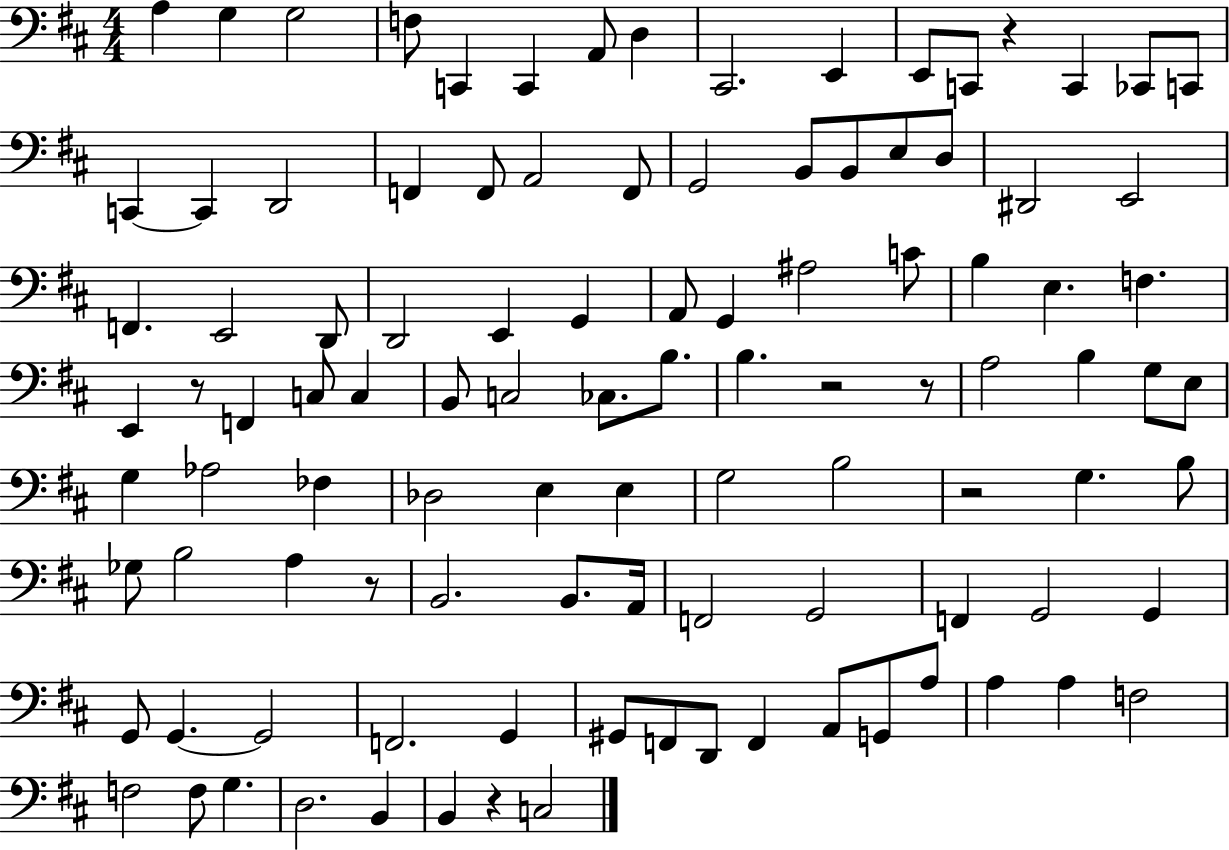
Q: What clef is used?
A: bass